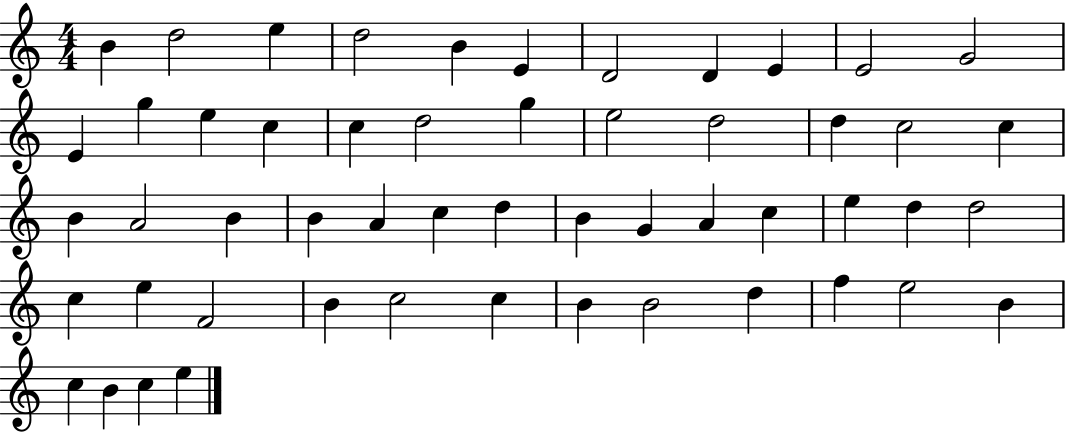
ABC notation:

X:1
T:
M:4/4
L:1/8
K:C
B2 d4 e2 | d4 B2 E2 | D4 D2 E2 | E4 G4 |
E2 g2 e2 c2 | c2 d4 g2 | e4 d4 | d2 c4 c2 |
B2 A4 B2 | B2 A2 c2 d2 | B2 G2 A2 c2 | e2 d2 d4 |
c2 e2 F4 | B2 c4 c2 | B2 B4 d2 | f2 e4 B2 |
c2 B2 c2 e2 |]